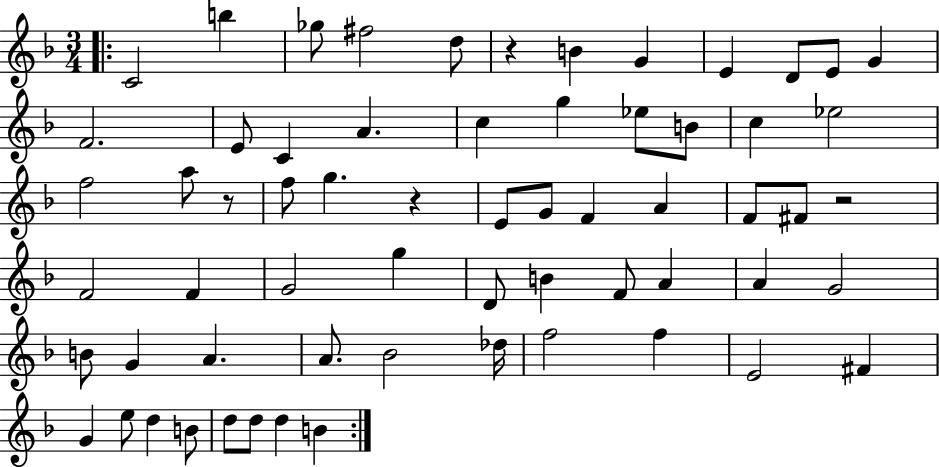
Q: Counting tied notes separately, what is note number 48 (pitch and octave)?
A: F5